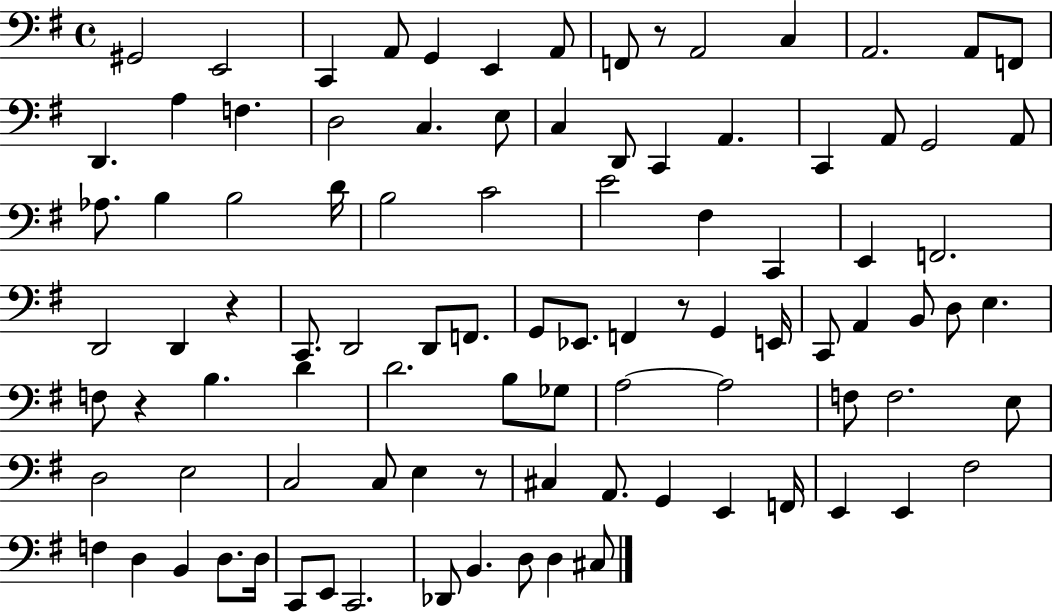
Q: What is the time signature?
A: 4/4